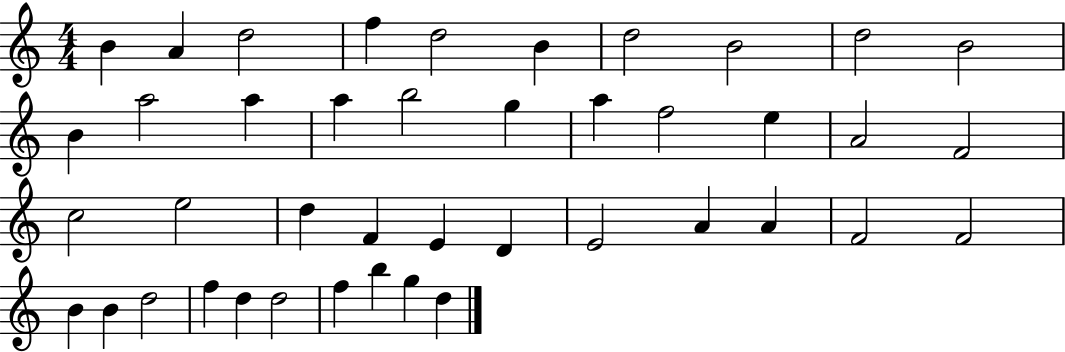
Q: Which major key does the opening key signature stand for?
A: C major